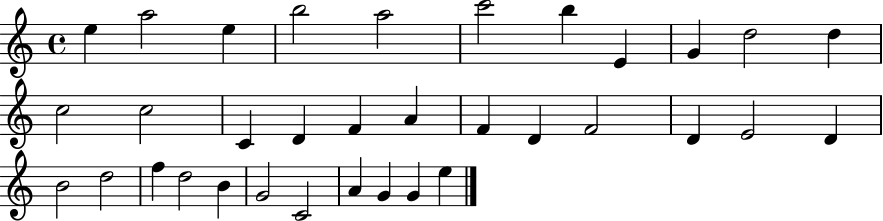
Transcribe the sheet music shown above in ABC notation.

X:1
T:
M:C
L:1/8
K:C
e2 a4 e2 | b4 a4 | c'4 b2 E2 | G2 d4 d2 |
c4 c4 | C2 D2 F2 A2 | F2 D2 F4 | D2 E4 D2 |
B4 d4 | f2 d4 B2 | G4 C4 | A2 G2 G2 e2 |]